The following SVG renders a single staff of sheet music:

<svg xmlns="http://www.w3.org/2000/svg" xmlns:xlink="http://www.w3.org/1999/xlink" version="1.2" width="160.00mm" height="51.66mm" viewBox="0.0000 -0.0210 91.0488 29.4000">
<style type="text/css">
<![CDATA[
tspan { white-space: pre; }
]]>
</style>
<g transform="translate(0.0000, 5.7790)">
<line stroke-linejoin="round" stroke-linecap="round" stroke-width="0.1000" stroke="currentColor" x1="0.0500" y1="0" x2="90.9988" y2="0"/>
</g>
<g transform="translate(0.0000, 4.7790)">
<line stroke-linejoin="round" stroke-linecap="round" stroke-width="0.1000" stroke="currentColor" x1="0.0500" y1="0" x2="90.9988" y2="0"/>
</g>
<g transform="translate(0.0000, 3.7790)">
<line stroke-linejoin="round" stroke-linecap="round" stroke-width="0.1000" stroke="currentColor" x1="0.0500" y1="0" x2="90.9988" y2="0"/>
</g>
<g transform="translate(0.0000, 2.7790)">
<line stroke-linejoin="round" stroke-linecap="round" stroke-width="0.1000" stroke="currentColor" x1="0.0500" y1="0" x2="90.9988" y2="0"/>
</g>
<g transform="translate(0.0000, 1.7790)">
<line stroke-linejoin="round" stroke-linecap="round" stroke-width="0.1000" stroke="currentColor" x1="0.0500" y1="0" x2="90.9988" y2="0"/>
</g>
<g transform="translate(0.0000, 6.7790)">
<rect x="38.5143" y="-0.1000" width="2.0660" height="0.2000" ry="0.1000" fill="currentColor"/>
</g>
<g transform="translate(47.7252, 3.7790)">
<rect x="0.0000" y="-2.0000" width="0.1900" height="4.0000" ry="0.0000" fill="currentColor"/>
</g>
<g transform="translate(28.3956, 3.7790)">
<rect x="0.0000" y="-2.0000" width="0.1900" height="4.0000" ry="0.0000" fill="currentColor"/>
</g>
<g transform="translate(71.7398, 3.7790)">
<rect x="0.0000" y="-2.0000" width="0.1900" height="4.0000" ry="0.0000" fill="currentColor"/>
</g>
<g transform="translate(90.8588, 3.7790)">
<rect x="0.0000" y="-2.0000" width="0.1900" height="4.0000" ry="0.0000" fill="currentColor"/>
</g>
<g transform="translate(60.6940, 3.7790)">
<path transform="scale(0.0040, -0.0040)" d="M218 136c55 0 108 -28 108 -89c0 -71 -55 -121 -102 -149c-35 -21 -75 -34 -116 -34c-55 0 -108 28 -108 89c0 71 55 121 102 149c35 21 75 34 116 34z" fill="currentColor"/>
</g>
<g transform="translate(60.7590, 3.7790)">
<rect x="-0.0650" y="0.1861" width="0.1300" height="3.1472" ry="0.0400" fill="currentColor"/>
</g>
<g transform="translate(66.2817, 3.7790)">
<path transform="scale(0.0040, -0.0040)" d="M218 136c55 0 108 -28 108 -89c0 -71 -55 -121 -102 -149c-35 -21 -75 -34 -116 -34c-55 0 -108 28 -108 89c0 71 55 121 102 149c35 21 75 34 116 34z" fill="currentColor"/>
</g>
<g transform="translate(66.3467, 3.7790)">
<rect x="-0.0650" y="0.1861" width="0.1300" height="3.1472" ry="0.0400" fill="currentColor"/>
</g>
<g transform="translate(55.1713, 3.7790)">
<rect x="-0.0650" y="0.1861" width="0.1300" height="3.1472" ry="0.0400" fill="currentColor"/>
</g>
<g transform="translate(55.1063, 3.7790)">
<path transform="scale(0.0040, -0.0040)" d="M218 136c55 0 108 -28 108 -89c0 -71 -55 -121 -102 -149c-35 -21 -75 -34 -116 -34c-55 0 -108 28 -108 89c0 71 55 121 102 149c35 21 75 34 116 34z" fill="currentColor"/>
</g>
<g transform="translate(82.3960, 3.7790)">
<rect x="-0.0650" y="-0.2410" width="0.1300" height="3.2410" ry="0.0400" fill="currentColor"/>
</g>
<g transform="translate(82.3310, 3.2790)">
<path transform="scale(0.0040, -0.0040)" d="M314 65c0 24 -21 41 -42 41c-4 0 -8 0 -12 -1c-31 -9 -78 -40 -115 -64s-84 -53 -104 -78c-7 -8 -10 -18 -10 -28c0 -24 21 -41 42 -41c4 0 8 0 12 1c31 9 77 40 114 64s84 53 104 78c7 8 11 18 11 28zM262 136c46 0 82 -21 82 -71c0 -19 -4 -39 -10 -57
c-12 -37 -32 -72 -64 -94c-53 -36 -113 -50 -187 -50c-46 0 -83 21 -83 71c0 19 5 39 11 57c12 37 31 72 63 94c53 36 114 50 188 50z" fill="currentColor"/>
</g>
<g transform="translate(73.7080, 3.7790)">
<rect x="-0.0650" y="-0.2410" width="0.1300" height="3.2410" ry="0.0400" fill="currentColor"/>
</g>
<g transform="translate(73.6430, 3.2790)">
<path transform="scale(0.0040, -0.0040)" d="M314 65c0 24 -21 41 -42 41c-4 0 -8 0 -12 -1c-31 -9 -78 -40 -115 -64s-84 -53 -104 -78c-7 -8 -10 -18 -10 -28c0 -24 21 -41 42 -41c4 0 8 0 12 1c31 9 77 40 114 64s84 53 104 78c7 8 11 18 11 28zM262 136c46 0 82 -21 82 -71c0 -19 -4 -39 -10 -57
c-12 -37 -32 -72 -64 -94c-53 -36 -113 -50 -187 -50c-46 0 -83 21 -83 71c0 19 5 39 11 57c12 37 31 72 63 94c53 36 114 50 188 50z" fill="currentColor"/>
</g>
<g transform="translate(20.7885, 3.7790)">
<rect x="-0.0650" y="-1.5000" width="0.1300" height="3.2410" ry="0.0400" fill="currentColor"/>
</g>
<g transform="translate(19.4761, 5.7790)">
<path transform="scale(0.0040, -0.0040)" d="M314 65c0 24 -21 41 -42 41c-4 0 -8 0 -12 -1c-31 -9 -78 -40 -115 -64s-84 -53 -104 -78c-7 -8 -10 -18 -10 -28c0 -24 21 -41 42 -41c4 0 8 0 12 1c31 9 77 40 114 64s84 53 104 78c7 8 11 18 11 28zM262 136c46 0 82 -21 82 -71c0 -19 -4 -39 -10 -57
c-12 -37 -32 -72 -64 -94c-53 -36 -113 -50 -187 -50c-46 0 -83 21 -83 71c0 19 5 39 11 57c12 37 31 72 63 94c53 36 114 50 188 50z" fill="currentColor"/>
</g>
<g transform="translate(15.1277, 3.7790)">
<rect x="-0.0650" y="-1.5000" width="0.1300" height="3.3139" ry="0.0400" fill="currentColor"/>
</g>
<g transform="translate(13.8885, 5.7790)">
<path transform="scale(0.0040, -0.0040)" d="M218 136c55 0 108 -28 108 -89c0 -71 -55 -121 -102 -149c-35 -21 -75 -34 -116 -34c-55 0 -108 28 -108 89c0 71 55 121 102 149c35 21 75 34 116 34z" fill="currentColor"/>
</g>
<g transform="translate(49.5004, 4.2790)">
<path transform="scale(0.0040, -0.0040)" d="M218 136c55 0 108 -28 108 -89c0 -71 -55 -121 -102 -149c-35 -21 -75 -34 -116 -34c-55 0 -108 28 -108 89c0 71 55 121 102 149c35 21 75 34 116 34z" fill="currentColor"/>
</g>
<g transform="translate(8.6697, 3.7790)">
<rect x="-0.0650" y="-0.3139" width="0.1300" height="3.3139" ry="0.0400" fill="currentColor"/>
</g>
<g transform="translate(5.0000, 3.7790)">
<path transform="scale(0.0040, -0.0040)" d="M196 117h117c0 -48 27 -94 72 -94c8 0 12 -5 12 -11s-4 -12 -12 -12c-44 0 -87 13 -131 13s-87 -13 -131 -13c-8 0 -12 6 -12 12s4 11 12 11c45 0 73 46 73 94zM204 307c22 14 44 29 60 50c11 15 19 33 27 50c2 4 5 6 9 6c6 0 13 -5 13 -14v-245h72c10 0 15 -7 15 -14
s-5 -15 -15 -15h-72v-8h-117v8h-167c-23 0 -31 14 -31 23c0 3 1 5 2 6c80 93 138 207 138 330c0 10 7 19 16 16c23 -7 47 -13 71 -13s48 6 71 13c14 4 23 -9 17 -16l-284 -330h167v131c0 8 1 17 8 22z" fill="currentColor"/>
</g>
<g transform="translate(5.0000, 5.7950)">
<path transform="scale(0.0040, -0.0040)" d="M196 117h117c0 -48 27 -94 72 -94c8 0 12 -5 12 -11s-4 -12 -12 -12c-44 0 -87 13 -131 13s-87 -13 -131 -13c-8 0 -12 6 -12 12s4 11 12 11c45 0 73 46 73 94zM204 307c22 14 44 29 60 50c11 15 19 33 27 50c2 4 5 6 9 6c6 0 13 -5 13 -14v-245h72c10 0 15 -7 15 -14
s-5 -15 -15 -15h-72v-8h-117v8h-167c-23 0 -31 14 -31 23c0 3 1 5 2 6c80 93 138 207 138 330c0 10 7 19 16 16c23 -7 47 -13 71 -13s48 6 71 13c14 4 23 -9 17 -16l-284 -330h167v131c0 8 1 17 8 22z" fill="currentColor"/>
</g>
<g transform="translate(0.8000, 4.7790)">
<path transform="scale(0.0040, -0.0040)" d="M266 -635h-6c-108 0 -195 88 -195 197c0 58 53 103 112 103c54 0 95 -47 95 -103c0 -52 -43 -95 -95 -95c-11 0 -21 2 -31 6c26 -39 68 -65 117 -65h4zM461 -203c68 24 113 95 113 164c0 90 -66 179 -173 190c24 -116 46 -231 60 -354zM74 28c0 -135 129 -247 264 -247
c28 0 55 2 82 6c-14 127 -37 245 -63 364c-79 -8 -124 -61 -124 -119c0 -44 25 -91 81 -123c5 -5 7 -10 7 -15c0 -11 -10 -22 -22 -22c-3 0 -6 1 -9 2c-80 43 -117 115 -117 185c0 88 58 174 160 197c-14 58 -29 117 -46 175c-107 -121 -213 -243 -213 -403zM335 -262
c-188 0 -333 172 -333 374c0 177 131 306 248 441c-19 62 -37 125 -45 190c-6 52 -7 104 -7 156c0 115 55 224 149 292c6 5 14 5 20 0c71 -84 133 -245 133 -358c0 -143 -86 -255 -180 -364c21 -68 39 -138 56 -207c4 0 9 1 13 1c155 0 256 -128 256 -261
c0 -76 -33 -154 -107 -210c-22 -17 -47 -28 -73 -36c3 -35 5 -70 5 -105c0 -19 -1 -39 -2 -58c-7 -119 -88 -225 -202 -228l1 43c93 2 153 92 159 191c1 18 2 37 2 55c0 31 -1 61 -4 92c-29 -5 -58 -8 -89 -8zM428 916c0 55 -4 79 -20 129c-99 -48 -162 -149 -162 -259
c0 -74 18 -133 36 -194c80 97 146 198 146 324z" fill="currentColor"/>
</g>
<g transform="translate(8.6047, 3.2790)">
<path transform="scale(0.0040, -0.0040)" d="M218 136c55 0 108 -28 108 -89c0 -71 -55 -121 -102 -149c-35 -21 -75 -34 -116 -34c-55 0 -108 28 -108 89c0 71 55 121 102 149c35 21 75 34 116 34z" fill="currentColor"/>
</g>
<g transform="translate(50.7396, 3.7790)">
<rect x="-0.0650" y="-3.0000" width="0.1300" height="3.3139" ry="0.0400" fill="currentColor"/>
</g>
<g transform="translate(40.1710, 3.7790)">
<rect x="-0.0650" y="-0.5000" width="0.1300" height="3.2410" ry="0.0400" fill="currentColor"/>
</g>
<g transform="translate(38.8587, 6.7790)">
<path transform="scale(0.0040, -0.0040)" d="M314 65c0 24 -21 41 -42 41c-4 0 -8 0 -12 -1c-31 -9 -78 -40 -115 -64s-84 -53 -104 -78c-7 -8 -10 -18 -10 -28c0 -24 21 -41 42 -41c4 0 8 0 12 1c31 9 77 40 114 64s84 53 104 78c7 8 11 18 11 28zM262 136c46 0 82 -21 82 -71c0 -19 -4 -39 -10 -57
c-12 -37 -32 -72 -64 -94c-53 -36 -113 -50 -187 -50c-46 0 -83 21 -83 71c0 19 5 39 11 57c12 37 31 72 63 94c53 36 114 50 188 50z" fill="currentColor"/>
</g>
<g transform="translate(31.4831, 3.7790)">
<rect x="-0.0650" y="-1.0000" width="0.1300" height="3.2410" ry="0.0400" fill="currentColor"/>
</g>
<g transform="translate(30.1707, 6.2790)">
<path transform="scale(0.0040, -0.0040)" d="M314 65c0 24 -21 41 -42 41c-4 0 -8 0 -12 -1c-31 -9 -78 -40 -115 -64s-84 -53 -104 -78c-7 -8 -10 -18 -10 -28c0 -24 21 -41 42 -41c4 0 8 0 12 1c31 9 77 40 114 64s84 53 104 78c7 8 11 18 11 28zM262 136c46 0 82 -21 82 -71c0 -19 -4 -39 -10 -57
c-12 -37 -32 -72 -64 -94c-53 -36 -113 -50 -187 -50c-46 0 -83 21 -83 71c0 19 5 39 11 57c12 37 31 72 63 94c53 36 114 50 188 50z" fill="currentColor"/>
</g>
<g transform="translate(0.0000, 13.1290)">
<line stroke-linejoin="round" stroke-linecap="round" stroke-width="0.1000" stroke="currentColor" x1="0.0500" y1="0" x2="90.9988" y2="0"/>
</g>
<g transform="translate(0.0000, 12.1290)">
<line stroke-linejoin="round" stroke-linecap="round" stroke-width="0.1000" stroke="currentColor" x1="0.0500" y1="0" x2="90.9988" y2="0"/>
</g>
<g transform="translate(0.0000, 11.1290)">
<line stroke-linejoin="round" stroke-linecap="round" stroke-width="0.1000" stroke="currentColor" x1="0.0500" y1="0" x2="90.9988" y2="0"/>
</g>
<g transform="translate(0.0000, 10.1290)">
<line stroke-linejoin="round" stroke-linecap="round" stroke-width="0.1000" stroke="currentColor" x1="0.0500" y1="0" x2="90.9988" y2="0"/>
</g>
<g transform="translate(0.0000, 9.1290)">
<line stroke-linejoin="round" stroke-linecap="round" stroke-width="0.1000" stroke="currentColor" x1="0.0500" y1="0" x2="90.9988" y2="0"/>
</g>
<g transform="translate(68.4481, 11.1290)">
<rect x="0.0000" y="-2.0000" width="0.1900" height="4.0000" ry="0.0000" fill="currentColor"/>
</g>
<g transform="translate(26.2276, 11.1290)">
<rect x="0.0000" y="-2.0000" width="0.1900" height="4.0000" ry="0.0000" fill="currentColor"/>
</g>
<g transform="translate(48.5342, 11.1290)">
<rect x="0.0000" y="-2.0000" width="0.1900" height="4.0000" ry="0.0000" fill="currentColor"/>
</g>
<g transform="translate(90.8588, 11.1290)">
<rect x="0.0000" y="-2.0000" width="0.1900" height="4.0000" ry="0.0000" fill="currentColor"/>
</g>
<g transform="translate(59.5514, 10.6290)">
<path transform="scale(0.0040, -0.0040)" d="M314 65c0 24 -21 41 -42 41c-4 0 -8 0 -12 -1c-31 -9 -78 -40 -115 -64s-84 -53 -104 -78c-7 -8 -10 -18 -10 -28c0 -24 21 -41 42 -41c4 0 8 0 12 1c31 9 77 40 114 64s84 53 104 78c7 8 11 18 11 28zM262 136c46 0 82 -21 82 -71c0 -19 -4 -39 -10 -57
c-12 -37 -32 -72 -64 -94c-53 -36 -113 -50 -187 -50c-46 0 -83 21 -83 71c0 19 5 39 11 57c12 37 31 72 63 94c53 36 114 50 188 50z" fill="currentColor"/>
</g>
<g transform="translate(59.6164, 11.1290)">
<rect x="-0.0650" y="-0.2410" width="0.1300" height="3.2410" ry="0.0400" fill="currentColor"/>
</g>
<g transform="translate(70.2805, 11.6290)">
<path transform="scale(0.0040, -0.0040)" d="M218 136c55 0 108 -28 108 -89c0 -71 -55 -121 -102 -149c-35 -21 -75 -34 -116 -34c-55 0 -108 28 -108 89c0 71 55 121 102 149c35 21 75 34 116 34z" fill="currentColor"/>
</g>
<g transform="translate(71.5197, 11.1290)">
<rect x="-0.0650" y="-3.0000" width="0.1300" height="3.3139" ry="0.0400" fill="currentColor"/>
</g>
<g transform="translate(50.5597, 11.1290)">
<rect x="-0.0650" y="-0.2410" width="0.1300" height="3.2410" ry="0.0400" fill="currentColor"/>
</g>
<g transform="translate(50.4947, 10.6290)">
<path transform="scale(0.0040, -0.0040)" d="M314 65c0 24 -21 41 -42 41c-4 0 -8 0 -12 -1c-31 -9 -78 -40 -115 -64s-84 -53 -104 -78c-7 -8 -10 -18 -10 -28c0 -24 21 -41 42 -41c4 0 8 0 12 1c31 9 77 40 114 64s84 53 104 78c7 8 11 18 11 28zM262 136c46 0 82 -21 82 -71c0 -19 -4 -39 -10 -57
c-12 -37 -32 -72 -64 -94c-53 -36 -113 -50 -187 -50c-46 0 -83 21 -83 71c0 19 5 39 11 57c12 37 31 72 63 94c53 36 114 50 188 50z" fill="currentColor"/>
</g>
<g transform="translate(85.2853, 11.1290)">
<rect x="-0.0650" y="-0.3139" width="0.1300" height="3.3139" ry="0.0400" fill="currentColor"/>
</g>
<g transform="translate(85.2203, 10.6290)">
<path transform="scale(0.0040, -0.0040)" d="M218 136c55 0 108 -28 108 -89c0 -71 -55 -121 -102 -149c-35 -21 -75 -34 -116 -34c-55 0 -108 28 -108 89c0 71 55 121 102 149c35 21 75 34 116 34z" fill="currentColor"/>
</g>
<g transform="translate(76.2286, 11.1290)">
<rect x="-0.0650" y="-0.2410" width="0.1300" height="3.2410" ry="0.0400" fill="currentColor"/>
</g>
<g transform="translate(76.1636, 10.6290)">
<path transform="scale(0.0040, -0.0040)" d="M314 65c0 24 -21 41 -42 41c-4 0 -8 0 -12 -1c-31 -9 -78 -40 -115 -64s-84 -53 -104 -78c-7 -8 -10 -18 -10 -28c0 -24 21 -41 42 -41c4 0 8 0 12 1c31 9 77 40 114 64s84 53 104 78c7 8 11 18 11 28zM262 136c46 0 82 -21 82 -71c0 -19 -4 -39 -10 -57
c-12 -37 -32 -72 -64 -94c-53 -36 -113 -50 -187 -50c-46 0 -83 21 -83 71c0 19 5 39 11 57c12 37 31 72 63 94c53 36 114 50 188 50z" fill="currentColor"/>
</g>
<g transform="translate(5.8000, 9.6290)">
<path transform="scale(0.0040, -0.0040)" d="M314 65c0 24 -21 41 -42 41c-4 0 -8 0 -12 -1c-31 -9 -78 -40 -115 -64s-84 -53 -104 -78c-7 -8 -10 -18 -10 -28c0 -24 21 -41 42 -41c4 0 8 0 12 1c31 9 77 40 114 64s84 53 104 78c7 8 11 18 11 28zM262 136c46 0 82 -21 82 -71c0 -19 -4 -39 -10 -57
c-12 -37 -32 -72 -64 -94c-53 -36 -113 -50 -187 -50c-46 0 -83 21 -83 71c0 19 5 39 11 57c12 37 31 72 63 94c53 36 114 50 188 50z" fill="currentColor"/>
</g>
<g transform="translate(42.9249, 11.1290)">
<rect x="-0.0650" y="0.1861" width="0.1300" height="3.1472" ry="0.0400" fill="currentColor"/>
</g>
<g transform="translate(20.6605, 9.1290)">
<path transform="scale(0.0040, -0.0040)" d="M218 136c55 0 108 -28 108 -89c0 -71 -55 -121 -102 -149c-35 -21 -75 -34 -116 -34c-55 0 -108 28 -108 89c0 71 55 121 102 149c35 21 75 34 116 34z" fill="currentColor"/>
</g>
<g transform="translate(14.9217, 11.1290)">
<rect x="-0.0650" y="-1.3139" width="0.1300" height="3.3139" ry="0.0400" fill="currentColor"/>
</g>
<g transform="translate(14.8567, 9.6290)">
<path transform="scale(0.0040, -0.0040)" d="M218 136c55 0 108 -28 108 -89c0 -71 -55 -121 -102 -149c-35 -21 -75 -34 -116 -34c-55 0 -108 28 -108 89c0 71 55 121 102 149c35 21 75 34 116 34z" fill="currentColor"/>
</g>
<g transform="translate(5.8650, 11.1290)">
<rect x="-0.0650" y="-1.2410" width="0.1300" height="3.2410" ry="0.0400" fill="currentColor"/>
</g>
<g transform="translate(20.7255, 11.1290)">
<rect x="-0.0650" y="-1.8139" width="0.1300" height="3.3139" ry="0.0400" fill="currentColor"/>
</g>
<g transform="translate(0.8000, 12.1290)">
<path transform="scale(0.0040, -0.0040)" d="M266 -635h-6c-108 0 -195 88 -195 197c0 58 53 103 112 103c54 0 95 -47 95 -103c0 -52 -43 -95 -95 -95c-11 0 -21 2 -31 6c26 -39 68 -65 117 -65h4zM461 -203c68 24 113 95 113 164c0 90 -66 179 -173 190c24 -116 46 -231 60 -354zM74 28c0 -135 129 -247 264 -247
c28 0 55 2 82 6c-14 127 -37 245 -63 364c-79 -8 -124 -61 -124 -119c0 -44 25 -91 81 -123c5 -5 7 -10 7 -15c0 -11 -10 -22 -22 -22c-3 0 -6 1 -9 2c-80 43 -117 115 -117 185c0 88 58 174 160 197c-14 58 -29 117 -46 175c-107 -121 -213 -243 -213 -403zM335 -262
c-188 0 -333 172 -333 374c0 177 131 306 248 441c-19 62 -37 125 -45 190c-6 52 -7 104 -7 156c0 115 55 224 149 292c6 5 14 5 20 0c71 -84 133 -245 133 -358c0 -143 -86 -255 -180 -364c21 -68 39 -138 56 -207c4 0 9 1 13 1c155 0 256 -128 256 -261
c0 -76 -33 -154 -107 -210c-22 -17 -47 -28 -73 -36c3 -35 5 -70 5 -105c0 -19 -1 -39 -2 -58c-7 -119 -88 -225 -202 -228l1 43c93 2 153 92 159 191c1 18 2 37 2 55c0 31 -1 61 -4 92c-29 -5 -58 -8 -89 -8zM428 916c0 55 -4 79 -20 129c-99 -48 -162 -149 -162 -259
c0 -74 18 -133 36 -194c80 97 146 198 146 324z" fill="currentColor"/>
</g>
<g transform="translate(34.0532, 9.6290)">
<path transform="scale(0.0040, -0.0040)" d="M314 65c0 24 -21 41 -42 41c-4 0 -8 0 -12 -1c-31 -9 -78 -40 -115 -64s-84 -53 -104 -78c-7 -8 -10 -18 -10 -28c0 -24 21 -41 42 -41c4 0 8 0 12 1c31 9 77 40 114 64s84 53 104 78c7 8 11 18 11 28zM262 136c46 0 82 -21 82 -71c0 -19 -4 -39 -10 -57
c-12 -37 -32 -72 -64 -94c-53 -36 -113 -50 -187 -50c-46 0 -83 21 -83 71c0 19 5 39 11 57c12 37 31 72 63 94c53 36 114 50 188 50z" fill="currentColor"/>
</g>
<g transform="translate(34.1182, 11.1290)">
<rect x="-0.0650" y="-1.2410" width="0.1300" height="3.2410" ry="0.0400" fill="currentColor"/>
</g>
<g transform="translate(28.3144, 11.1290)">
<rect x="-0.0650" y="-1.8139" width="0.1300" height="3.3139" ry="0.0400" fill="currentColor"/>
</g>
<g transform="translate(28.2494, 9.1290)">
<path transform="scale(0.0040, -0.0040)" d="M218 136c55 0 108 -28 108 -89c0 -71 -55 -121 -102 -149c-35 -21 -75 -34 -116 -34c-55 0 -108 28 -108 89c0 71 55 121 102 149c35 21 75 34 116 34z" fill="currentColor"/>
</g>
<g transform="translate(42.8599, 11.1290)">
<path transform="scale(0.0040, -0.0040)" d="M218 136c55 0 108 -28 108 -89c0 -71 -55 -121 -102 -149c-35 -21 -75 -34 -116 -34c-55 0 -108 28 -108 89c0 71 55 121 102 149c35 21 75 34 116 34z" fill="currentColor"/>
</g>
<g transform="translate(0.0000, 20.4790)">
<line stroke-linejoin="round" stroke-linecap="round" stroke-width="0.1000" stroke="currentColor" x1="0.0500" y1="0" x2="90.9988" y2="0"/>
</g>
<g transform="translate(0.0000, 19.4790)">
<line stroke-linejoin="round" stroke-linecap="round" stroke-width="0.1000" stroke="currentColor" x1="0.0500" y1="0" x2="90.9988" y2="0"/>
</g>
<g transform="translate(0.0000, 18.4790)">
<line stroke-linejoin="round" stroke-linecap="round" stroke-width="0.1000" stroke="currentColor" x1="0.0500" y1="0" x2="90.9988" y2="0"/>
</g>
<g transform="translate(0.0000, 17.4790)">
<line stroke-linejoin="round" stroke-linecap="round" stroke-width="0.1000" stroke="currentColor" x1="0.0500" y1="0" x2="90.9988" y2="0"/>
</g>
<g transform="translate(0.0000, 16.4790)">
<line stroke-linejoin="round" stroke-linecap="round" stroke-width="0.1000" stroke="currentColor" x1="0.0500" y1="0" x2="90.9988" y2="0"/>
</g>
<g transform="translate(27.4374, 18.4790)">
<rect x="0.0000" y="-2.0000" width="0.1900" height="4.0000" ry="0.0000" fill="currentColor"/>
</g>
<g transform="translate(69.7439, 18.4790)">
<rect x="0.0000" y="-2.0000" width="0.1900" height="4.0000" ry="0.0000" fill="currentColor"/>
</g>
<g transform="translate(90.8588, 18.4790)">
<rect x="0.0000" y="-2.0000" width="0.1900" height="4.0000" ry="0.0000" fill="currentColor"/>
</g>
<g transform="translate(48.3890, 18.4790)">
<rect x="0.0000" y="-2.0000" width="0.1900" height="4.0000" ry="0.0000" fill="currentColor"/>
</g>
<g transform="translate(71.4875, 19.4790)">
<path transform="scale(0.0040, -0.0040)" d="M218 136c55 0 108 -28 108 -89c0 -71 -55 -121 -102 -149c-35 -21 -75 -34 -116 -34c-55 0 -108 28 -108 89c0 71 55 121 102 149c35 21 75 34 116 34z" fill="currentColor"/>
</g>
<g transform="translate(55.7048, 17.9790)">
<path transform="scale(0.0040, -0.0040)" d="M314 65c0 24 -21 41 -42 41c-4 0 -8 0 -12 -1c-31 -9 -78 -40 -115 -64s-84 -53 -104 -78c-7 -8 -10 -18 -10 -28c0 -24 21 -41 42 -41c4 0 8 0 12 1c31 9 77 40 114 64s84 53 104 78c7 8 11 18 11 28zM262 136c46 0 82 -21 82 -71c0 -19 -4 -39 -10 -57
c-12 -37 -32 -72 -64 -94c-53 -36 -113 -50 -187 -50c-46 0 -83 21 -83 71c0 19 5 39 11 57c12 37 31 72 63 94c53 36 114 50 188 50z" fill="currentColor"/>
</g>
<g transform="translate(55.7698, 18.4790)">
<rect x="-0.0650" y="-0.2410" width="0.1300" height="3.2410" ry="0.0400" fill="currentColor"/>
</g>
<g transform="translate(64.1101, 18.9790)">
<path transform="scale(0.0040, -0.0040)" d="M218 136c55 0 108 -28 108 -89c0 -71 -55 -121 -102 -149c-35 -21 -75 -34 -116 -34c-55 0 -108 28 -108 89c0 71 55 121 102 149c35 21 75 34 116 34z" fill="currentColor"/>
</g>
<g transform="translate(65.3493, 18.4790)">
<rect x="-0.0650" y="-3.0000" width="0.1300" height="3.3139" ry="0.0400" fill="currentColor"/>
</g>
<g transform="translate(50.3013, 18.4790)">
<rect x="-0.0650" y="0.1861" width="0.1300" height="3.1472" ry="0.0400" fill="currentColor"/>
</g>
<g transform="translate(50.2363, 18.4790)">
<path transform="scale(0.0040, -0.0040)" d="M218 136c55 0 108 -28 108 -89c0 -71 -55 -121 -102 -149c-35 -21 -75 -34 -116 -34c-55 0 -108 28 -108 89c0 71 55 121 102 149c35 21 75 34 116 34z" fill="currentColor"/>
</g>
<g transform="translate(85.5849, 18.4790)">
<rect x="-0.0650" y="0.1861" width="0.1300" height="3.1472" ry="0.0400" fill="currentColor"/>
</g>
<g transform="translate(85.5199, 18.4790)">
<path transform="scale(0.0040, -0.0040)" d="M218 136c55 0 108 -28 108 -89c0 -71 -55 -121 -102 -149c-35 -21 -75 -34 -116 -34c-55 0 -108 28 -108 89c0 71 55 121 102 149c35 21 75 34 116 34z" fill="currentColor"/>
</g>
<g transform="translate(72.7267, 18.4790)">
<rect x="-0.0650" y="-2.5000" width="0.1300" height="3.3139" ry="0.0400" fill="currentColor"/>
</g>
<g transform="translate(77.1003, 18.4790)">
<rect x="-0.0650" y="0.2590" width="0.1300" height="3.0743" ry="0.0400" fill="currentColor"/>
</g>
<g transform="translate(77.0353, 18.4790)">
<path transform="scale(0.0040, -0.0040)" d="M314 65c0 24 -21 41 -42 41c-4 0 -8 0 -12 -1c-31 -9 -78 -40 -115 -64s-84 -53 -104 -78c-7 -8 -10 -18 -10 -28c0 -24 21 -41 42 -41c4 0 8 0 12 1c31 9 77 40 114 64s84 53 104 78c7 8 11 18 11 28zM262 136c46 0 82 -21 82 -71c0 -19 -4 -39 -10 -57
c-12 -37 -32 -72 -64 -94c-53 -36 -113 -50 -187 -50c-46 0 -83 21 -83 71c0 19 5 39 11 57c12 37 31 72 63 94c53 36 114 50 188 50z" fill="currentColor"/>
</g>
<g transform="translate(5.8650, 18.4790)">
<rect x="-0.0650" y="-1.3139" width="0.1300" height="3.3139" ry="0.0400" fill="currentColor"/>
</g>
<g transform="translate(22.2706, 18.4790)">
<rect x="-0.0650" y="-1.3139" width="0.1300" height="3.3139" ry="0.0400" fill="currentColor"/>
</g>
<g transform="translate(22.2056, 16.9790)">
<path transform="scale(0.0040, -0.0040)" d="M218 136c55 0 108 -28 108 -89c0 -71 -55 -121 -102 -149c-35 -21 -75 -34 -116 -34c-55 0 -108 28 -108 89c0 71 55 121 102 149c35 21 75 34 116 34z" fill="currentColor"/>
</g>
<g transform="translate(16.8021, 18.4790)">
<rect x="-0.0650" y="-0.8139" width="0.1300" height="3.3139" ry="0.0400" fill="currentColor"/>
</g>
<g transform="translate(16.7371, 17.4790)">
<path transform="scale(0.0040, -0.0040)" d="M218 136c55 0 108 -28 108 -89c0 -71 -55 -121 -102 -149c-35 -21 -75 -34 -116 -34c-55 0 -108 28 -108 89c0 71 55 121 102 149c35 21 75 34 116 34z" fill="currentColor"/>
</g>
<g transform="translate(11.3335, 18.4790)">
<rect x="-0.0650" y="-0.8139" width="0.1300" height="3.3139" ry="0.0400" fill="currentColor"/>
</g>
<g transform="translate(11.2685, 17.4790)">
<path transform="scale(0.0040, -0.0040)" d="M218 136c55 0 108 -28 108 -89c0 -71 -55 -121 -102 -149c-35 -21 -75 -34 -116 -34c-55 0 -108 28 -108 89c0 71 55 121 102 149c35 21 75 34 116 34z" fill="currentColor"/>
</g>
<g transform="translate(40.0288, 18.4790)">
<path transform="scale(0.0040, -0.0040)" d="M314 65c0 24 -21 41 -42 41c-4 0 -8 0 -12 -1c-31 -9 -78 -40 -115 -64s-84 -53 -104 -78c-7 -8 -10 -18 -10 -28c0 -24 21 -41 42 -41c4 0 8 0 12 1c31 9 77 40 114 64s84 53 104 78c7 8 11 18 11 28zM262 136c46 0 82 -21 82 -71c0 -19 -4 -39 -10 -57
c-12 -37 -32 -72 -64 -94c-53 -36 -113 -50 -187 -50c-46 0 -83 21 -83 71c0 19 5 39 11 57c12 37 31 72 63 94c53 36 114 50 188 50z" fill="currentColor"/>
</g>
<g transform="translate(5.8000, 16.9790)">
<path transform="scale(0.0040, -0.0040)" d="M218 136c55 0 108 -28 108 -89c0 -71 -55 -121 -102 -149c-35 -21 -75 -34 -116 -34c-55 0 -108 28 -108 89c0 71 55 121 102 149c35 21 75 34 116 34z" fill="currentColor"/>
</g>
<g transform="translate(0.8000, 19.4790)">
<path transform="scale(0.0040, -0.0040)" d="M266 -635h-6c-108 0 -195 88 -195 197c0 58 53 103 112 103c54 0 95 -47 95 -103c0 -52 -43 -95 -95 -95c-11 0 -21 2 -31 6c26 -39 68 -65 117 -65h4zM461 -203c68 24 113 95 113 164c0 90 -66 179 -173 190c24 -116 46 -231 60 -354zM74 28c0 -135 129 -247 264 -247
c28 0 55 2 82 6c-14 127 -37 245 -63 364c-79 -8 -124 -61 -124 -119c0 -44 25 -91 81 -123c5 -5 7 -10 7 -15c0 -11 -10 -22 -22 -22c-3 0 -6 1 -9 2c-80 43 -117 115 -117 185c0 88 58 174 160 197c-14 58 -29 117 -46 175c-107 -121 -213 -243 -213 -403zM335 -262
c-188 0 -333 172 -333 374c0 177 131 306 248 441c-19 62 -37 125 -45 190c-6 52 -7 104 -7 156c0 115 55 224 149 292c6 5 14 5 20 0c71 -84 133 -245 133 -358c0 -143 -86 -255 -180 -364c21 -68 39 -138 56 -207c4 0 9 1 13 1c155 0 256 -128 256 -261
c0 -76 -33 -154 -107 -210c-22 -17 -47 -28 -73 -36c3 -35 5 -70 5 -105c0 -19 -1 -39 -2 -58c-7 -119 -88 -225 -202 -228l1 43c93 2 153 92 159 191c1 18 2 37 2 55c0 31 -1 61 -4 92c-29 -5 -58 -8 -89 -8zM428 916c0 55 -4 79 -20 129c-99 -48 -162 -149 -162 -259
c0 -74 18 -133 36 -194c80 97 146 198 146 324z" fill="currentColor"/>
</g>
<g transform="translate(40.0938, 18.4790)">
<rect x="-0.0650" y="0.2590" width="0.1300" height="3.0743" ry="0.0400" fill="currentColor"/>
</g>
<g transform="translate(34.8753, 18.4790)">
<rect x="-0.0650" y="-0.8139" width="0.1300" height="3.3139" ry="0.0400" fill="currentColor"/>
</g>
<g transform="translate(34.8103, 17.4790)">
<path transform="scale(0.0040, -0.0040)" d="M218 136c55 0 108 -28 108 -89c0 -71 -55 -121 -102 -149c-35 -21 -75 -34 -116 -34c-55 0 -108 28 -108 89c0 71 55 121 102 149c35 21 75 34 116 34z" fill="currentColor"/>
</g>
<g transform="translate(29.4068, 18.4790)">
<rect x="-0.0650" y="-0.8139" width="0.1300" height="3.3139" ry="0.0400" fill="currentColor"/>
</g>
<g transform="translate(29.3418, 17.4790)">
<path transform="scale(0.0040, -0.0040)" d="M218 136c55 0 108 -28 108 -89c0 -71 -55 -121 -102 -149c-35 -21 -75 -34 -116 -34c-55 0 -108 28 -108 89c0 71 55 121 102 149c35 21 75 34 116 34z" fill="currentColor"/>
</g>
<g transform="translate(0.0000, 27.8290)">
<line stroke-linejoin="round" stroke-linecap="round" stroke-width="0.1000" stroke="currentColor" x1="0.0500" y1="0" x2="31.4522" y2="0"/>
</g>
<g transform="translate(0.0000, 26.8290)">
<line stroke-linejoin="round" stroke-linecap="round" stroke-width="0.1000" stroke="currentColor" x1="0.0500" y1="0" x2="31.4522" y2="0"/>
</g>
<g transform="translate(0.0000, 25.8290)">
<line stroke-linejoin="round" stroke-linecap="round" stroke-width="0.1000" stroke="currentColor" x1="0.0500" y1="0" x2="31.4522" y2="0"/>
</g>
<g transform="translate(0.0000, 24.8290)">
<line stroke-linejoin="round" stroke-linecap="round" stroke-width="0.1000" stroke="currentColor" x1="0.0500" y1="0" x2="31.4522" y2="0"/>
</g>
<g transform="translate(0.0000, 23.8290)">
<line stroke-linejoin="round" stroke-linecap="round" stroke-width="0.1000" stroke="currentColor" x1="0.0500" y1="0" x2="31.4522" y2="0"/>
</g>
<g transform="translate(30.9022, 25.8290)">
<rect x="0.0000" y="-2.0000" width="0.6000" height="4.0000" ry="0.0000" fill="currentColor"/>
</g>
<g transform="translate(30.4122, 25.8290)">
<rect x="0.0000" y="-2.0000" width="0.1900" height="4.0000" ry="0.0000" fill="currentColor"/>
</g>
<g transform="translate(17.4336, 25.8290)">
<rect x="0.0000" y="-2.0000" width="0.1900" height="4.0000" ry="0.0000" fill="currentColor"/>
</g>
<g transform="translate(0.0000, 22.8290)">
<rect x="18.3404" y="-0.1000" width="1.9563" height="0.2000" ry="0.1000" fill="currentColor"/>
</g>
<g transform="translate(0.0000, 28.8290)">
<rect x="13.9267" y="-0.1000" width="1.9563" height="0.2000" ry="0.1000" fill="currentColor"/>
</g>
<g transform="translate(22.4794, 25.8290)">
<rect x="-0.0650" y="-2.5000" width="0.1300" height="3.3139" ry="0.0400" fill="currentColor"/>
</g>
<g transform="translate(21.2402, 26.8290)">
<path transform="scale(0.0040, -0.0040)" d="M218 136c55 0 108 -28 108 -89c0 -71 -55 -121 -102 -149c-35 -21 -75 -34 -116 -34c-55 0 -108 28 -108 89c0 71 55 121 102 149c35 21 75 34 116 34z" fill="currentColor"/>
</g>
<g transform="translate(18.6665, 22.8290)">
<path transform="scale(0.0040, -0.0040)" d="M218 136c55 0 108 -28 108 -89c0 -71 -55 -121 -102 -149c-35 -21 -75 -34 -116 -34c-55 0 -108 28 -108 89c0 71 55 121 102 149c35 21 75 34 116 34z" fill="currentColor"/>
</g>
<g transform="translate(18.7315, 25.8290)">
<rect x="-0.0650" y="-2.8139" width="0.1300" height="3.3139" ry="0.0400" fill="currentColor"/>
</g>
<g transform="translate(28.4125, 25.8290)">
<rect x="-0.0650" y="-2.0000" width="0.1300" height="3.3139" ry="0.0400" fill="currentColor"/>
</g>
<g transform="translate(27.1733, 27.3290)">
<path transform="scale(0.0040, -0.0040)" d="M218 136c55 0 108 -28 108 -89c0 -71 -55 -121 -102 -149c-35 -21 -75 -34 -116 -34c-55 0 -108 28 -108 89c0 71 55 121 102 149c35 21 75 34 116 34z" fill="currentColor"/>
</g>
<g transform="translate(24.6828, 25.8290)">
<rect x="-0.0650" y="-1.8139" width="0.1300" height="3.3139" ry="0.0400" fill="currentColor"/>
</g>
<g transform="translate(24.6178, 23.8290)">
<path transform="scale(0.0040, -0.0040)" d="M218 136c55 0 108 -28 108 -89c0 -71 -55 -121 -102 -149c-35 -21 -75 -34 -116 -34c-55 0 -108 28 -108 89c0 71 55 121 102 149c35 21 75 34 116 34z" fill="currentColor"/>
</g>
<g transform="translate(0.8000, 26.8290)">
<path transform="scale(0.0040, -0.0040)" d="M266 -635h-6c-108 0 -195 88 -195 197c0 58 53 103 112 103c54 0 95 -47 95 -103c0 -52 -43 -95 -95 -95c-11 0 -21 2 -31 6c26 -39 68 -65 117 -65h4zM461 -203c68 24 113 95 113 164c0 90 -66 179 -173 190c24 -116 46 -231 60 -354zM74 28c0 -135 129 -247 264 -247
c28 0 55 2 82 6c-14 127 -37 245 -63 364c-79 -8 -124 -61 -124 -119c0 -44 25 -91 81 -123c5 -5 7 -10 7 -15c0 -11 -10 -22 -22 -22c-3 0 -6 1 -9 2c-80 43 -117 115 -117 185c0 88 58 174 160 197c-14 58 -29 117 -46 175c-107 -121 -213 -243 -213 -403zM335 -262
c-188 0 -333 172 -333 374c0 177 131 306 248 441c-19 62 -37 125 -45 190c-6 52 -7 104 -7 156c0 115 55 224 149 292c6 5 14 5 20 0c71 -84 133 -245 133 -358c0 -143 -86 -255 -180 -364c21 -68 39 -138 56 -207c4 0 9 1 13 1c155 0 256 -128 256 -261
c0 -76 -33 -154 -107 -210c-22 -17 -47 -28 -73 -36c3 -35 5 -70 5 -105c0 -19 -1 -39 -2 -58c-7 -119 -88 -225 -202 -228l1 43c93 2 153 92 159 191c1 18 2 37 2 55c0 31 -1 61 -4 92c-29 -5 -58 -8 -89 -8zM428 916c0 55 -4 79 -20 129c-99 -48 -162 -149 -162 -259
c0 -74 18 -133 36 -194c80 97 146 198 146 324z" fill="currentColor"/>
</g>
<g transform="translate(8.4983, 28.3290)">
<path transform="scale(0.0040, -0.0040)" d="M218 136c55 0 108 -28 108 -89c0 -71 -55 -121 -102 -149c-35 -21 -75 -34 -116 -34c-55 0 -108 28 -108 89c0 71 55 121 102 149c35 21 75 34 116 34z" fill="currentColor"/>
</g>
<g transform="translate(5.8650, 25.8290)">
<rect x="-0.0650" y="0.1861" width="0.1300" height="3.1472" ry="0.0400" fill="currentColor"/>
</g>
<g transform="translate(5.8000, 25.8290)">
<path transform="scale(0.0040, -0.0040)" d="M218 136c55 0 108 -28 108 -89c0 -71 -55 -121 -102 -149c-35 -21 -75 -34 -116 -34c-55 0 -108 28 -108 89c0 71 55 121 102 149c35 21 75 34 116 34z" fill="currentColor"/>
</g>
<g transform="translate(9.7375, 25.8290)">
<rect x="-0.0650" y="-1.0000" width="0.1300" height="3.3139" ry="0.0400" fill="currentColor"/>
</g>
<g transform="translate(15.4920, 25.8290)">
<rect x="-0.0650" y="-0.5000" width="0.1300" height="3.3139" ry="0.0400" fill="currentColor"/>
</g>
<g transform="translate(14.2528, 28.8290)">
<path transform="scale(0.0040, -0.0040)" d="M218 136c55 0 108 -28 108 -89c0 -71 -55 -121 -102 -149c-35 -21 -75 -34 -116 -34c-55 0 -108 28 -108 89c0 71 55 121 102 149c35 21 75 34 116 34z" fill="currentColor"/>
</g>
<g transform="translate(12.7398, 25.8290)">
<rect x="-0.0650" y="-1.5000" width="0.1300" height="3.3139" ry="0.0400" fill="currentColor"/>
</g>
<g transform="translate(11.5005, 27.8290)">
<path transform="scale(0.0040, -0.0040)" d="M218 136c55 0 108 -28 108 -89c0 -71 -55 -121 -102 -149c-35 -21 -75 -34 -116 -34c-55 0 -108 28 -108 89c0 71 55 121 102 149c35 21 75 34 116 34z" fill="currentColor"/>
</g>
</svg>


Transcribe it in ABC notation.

X:1
T:
M:4/4
L:1/8
K:C
c2 E2 E4 | D4 C4 | A2 B2 B2 B2 | c4 c4 |
e4 e2 f2 | f2 e4 B2 | c4 c4 | A2 c4 c2 |
e2 d2 d2 e2 | d2 d2 B4 | B2 c4 A2 | G2 B4 B2 |
B2 D2 E2 C2 | a2 G2 f2 F2 |]